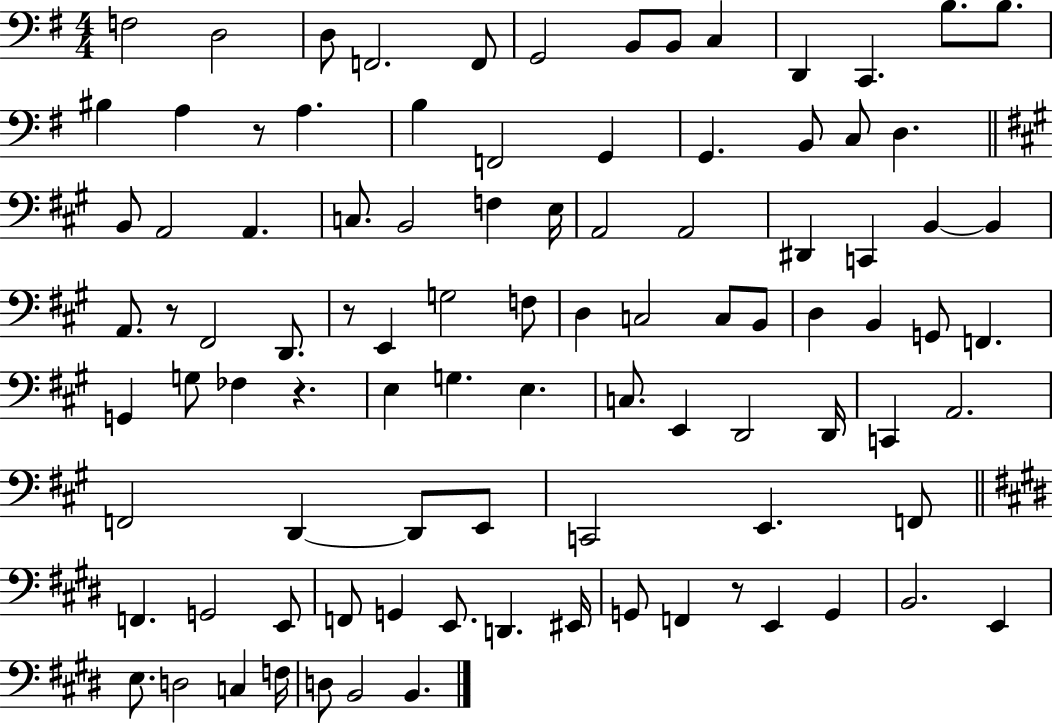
F3/h D3/h D3/e F2/h. F2/e G2/h B2/e B2/e C3/q D2/q C2/q. B3/e. B3/e. B#3/q A3/q R/e A3/q. B3/q F2/h G2/q G2/q. B2/e C3/e D3/q. B2/e A2/h A2/q. C3/e. B2/h F3/q E3/s A2/h A2/h D#2/q C2/q B2/q B2/q A2/e. R/e F#2/h D2/e. R/e E2/q G3/h F3/e D3/q C3/h C3/e B2/e D3/q B2/q G2/e F2/q. G2/q G3/e Fb3/q R/q. E3/q G3/q. E3/q. C3/e. E2/q D2/h D2/s C2/q A2/h. F2/h D2/q D2/e E2/e C2/h E2/q. F2/e F2/q. G2/h E2/e F2/e G2/q E2/e. D2/q. E#2/s G2/e F2/q R/e E2/q G2/q B2/h. E2/q E3/e. D3/h C3/q F3/s D3/e B2/h B2/q.